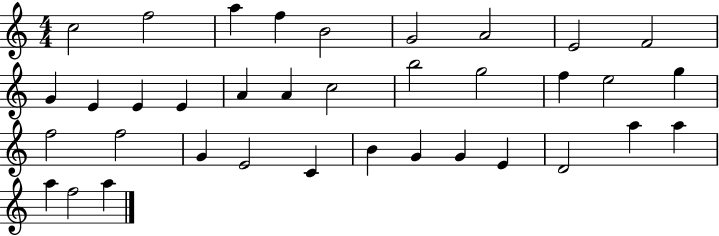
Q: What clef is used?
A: treble